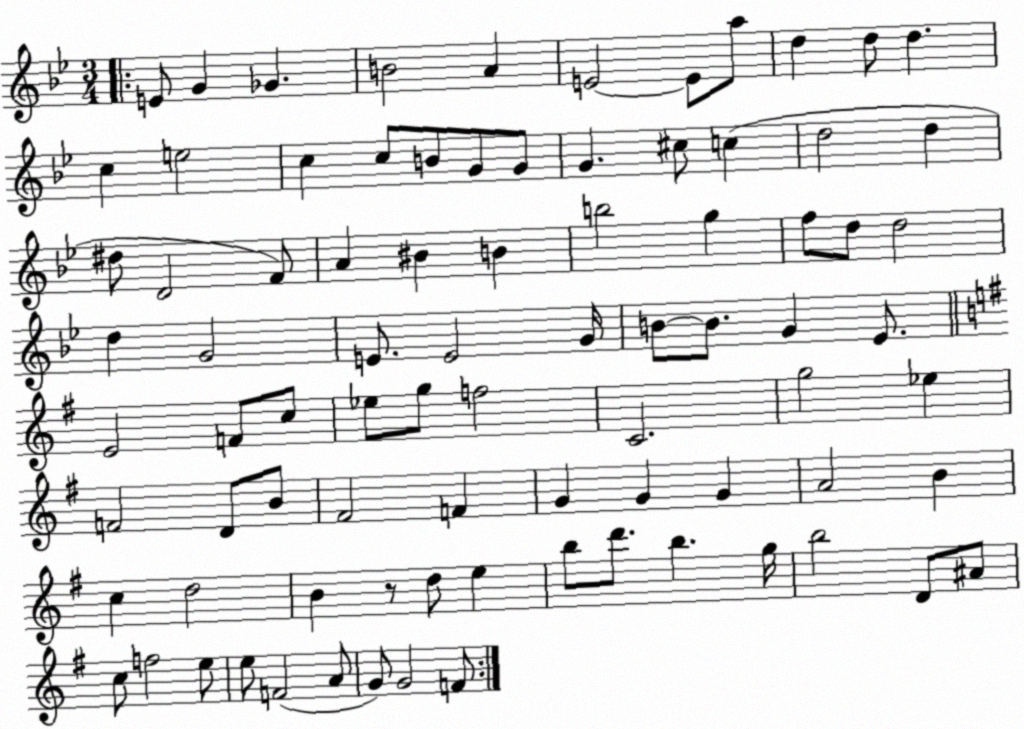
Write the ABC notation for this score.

X:1
T:
M:3/4
L:1/8
K:Bb
|: =E G2 _G3 | =B4 A2 | =E4- =E a | d2 d d3 |
c2 =e4 | c2 c =B G G | G3 ^c (=c2 | d4 d2 |
^d =D4 F) | A2 ^B2 =B2 | =b4 g2 | f d d4 |
d2 G4 | =E3/2 =E4 G/2 | =B- =B3/2 G2 E3/2 ||
K:G
E4 =F c | _e g =f4 | C6 | g4 _e2 |
=F4 D B | F4 =F2 | G2 G2 G2 | A4 B2 |
c2 d4 | B2 z d e2 | b d'3/2 b3 g/2 | b4 D ^A |
c =f4 e | e (=F4 A | G) G4 =F :|